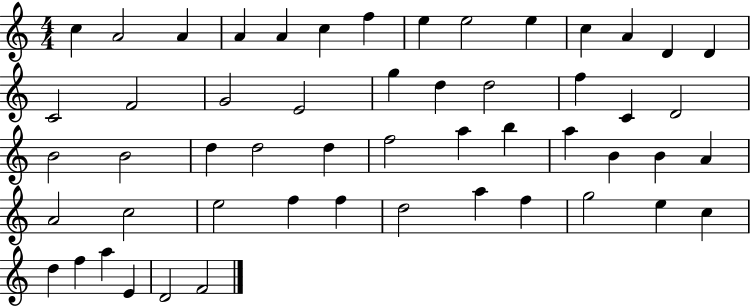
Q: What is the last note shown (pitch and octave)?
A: F4